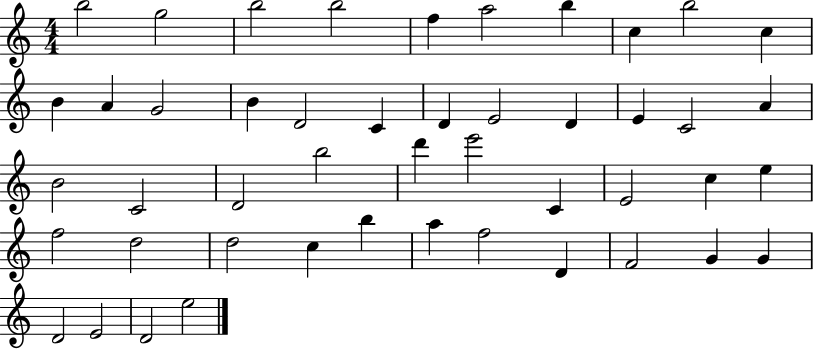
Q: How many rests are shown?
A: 0